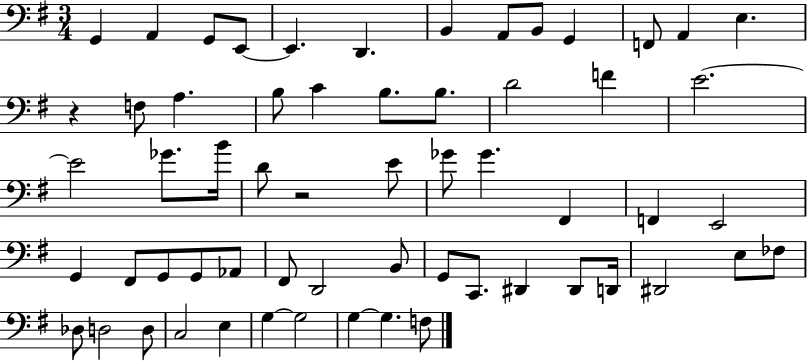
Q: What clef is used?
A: bass